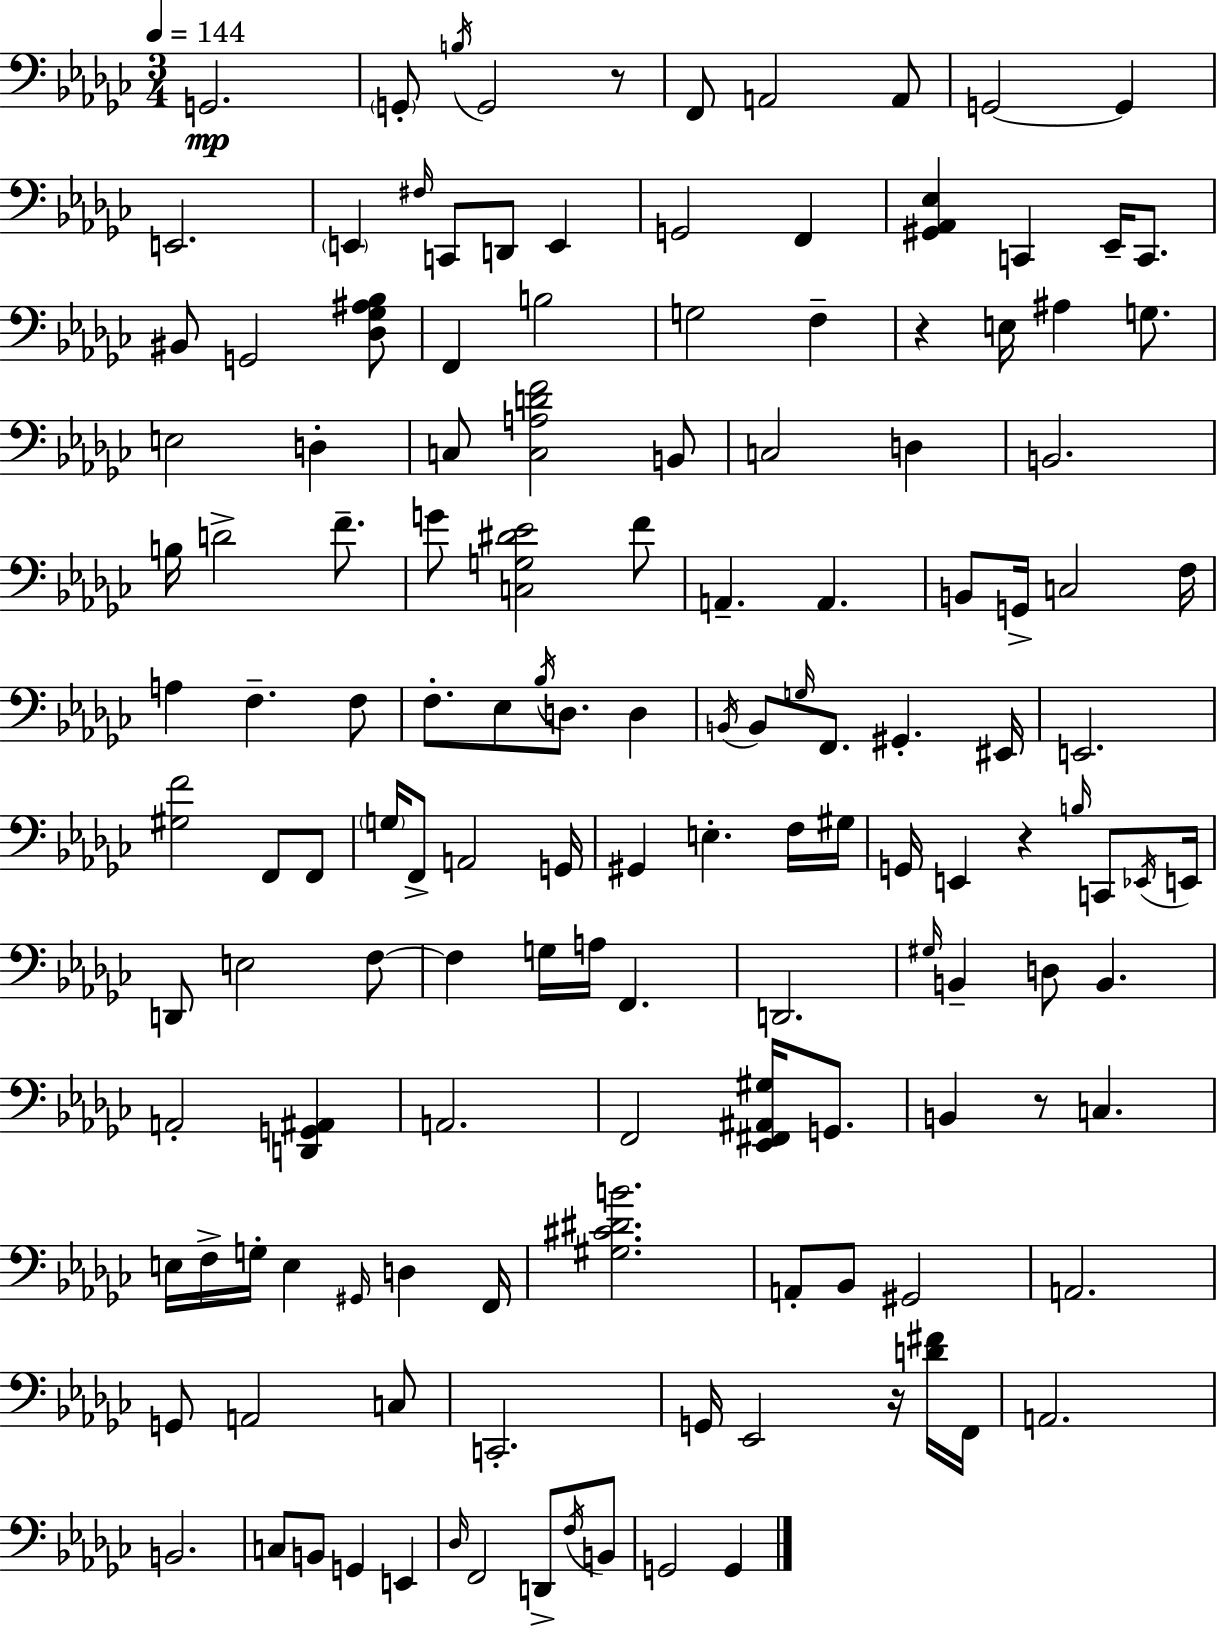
G2/h. G2/e {B3/s} G2/h R/e F2/e A2/h A2/e G2/h G2/q E2/h. E2/q {F#3/s} C2/e D2/e E2/q G2/h F2/q [G#2,Ab2,Eb3]/q C2/q Eb2/s C2/e. B#2/e G2/h [Db3,Gb3,A#3,Bb3]/e F2/q B3/h G3/h F3/q R/q E3/s A#3/q G3/e. E3/h D3/q C3/e [C3,A3,D4,F4]/h B2/e C3/h D3/q B2/h. B3/s D4/h F4/e. G4/e [C3,G3,D#4,Eb4]/h F4/e A2/q. A2/q. B2/e G2/s C3/h F3/s A3/q F3/q. F3/e F3/e. Eb3/e {Bb3/s} D3/e. D3/q {B2/s} B2/e {G3/s} F2/e. G#2/q. E#2/s E2/h. [G#3,F4]/h F2/e F2/e G3/s F2/e A2/h G2/s G#2/q E3/q. F3/s G#3/s G2/s E2/q R/q {B3/s} C2/e {Eb2/s} E2/s D2/e E3/h F3/e F3/q G3/s A3/s F2/q. D2/h. {G#3/s} B2/q D3/e B2/q. A2/h [D2,G2,A#2]/q A2/h. F2/h [Eb2,F#2,A#2,G#3]/s G2/e. B2/q R/e C3/q. E3/s F3/s G3/s E3/q {G#2/s} D3/q F2/s [G#3,C#4,D#4,B4]/h. A2/e Bb2/e G#2/h A2/h. G2/e A2/h C3/e C2/h. G2/s Eb2/h R/s [D4,F#4]/s F2/s A2/h. B2/h. C3/e B2/e G2/q E2/q {Db3/s} F2/h D2/e {F3/s} B2/e G2/h G2/q